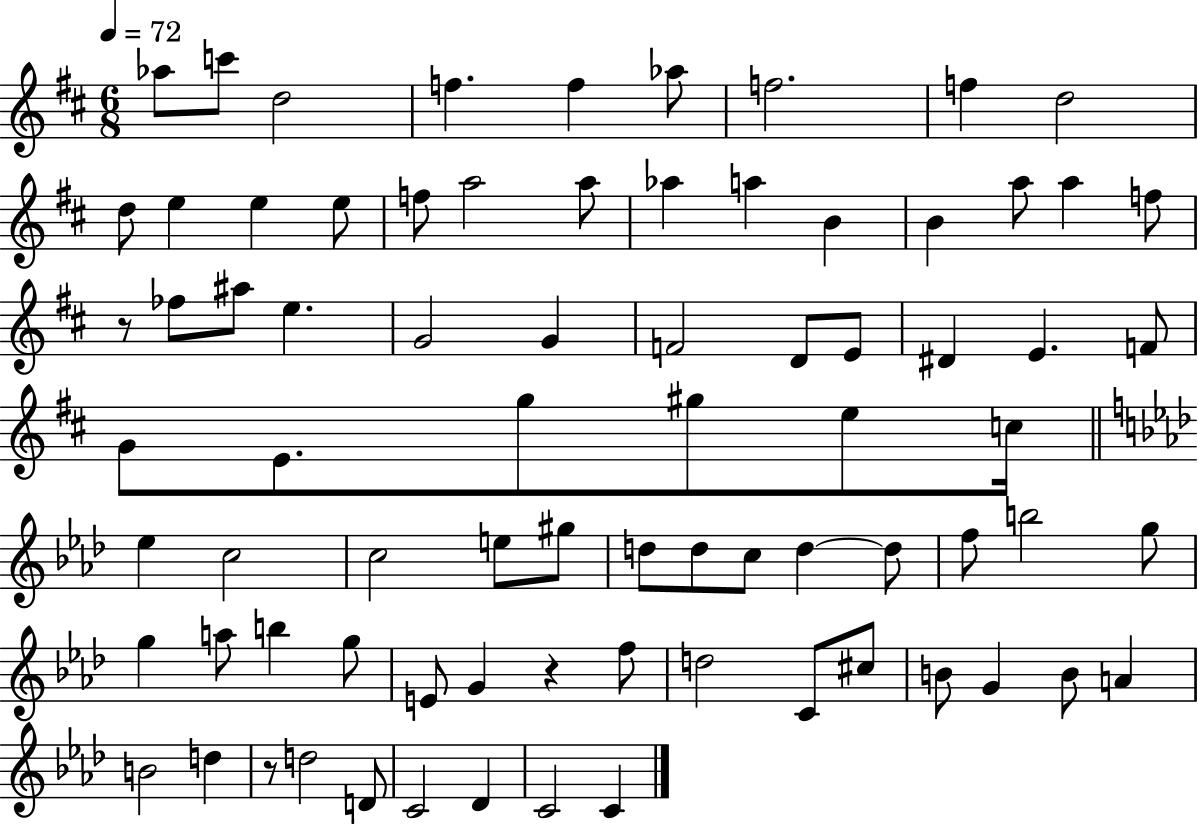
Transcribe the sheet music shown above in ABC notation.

X:1
T:
M:6/8
L:1/8
Q:1/4=72
K:D
_a =c' d4 | =f3 =f2 _a | =f6 | =f2 d4 |
d e2 e2 e | =f a4 a | _a2 =a2 B2 | B2 a a2 =f |
z _f ^a e3 | G4 G2 | =F4 D E | ^D2 E3 =F |
G E3/2 g ^g e =c/2 ||
K:Fm
e2 c4 | c4 =e ^g | =d =d c =d2- =d | f =b4 g |
g2 =a =b2 g | =E G2 z2 f | =d4 C ^c | =B G2 =B =A2 |
=B4 =d2 | z =d4 =D | C4 D2 | C4 C2 |]